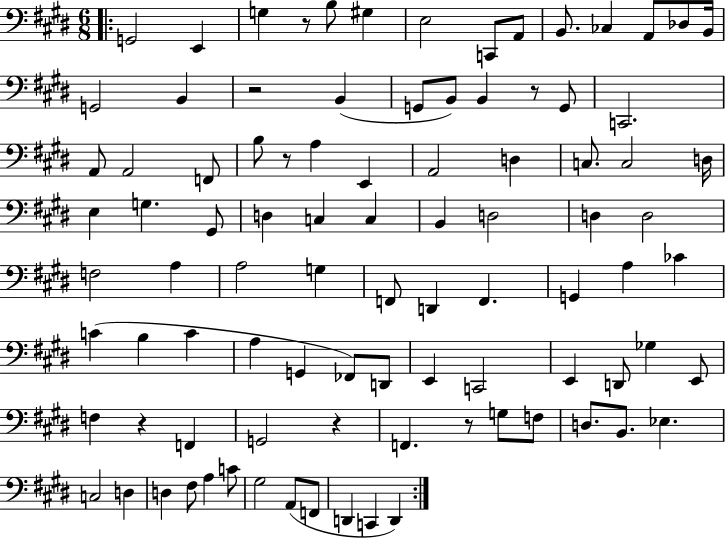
X:1
T:
M:6/8
L:1/8
K:E clef=bass
|: =G,,4 E,,2 | =G,2 z B, ^G,2 | E,4 =C,, A,, | B,,3/2 _C,2 A,, _D, B,,/2 |
=G,,4 B,,2 | z4 (B,,2 | =G,, B,,) B,,2 z =G,, | =C,,6 |
A,, A,,4 =F,, | B, z A,2 E,,2 | A,,4 =D,2 | =C,3/2 =C,4 =D,/2 |
E,2 =G,3 ^G,, | =D,2 =C,2 =C,2 | B,,2 =D,4 | =D,2 =D,4 |
=F,4 A,2 | A,4 =G,2 | =F,, =D,,2 =F,,3 | =G,,2 A,2 _C2 |
(=C2 B,2 =C2 | A,2 =G,,2 _F,,) =D,, | E,,2 =C,,4 | E,,2 =D,, _G,2 E,, |
=F,2 z2 =F,,2 | =G,,4 z2 | =F,,3 z =G, =F, | =D,3/2 B,,3/2 _E,3 |
=C,4 =D,2 | =D,2 F, A,2 =C | G,4 (A,, =F,, | =D,,2 =C,,2 =D,,2) :|